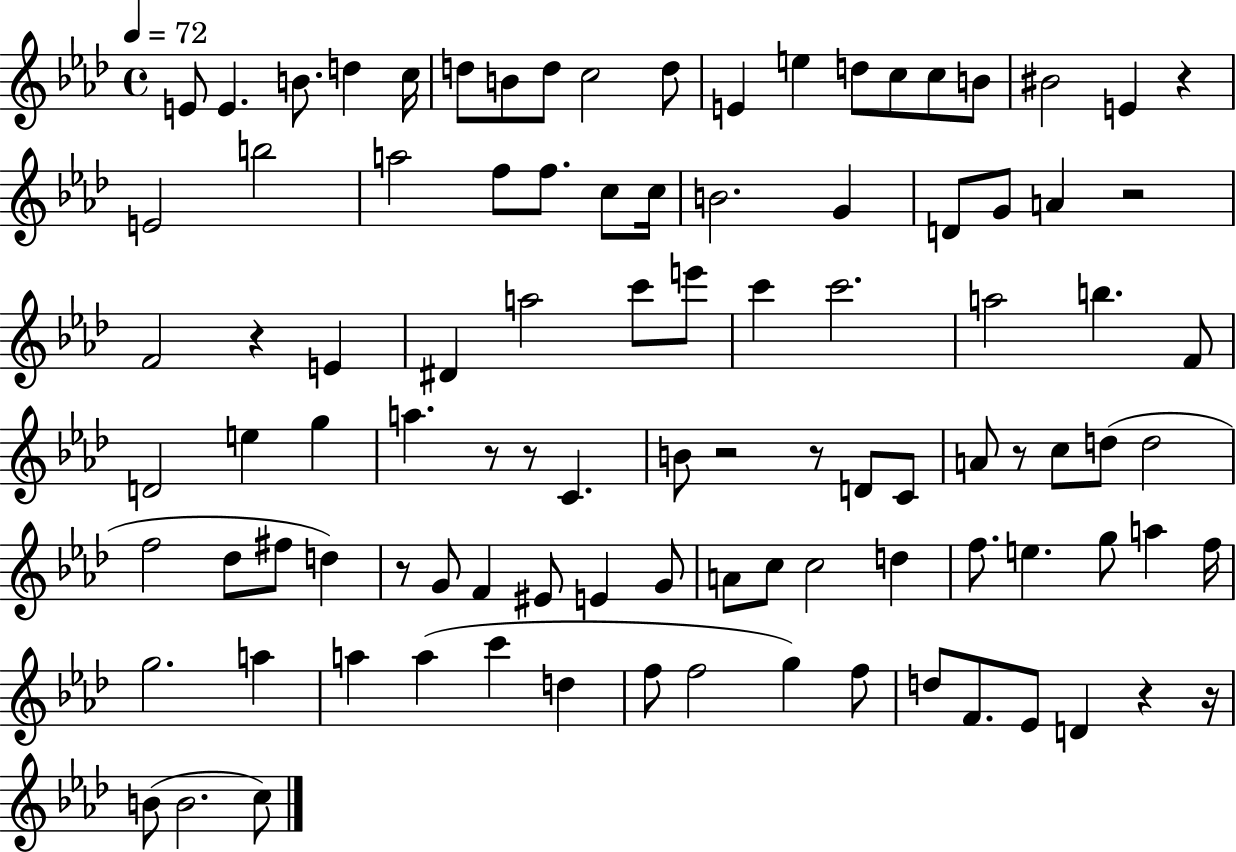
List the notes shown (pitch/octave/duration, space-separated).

E4/e E4/q. B4/e. D5/q C5/s D5/e B4/e D5/e C5/h D5/e E4/q E5/q D5/e C5/e C5/e B4/e B#4/h E4/q R/q E4/h B5/h A5/h F5/e F5/e. C5/e C5/s B4/h. G4/q D4/e G4/e A4/q R/h F4/h R/q E4/q D#4/q A5/h C6/e E6/e C6/q C6/h. A5/h B5/q. F4/e D4/h E5/q G5/q A5/q. R/e R/e C4/q. B4/e R/h R/e D4/e C4/e A4/e R/e C5/e D5/e D5/h F5/h Db5/e F#5/e D5/q R/e G4/e F4/q E#4/e E4/q G4/e A4/e C5/e C5/h D5/q F5/e. E5/q. G5/e A5/q F5/s G5/h. A5/q A5/q A5/q C6/q D5/q F5/e F5/h G5/q F5/e D5/e F4/e. Eb4/e D4/q R/q R/s B4/e B4/h. C5/e